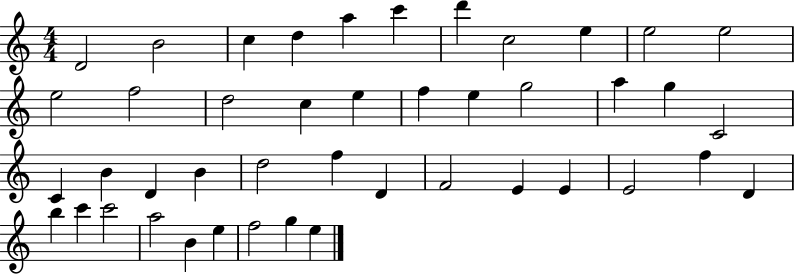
{
  \clef treble
  \numericTimeSignature
  \time 4/4
  \key c \major
  d'2 b'2 | c''4 d''4 a''4 c'''4 | d'''4 c''2 e''4 | e''2 e''2 | \break e''2 f''2 | d''2 c''4 e''4 | f''4 e''4 g''2 | a''4 g''4 c'2 | \break c'4 b'4 d'4 b'4 | d''2 f''4 d'4 | f'2 e'4 e'4 | e'2 f''4 d'4 | \break b''4 c'''4 c'''2 | a''2 b'4 e''4 | f''2 g''4 e''4 | \bar "|."
}